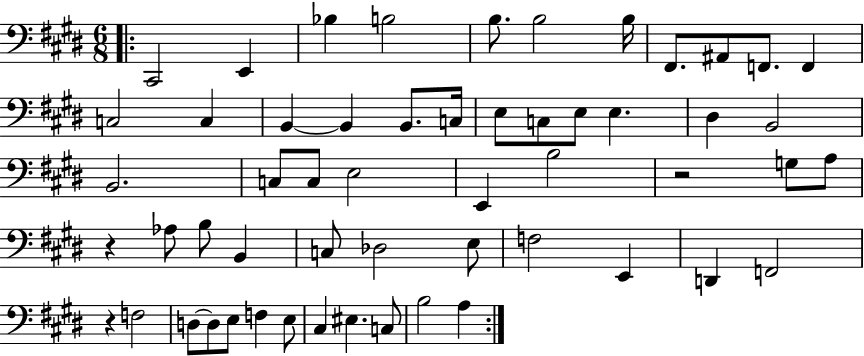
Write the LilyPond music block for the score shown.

{
  \clef bass
  \numericTimeSignature
  \time 6/8
  \key e \major
  \repeat volta 2 { \bar ".|:" cis,2 e,4 | bes4 b2 | b8. b2 b16 | fis,8. ais,8 f,8. f,4 | \break c2 c4 | b,4~ b,4 b,8. c16 | e8 c8 e8 e4. | dis4 b,2 | \break b,2. | c8 c8 e2 | e,4 b2 | r2 g8 a8 | \break r4 aes8 b8 b,4 | c8 des2 e8 | f2 e,4 | d,4 f,2 | \break r4 f2 | d8~ d8 e8 f4 e8 | cis4 eis4. c8 | b2 a4 | \break }
}